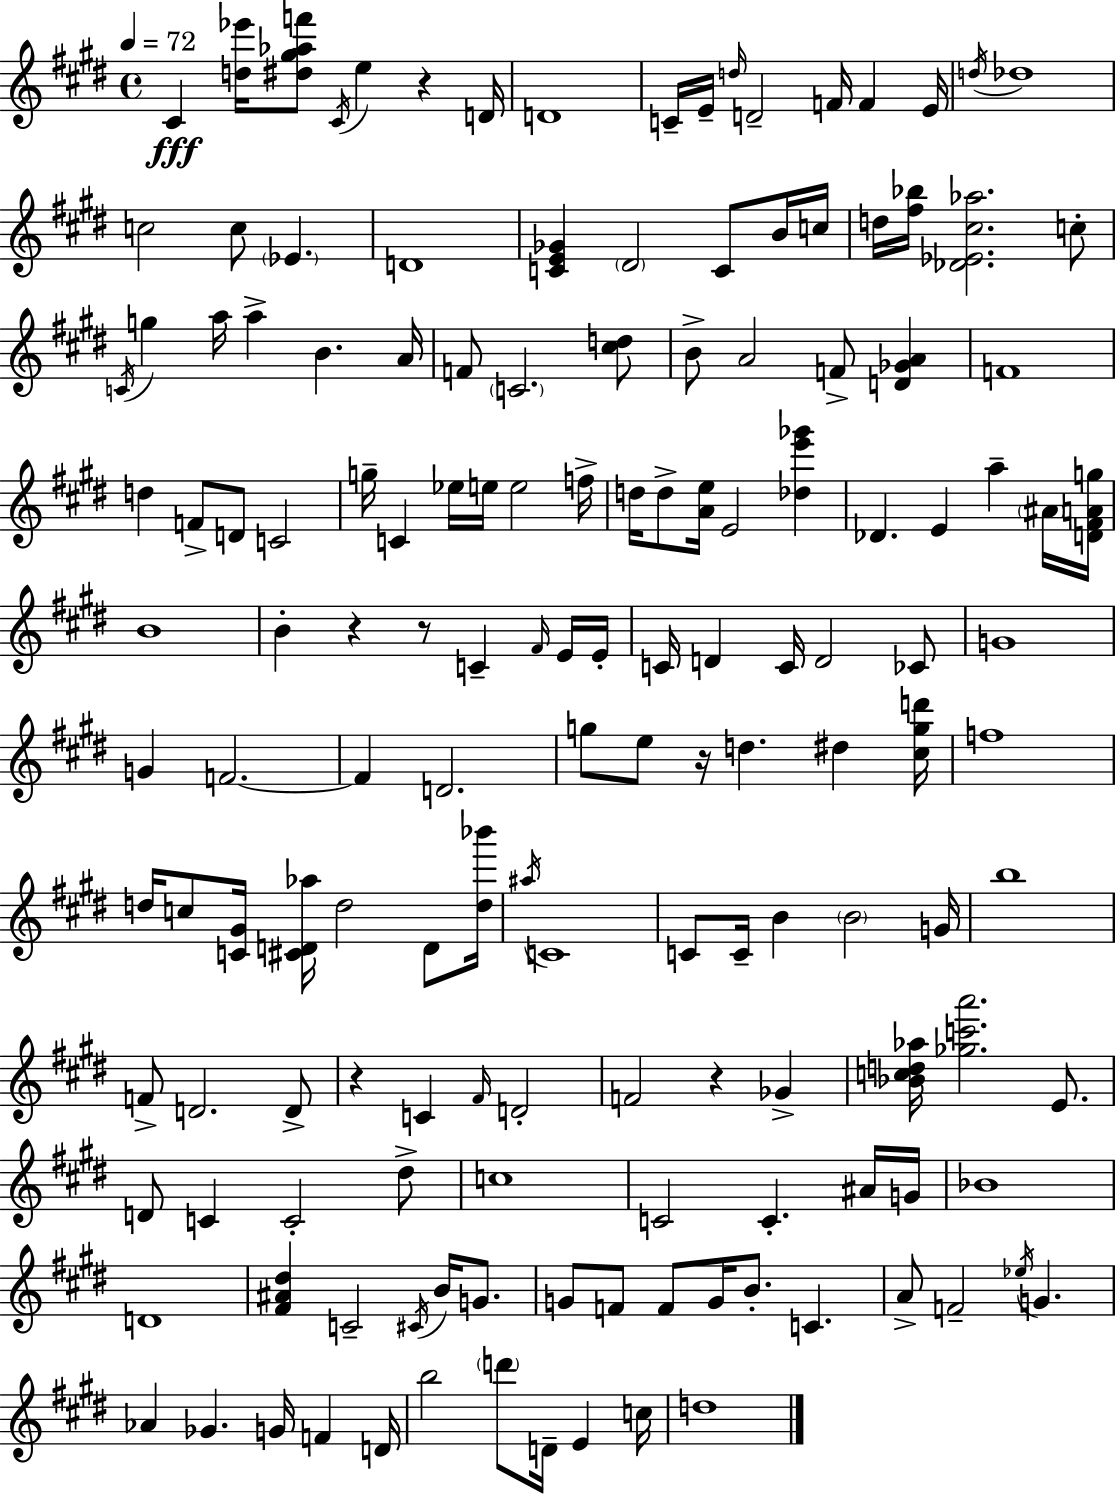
X:1
T:
M:C
L:1/8
Q:1/4=72
K:E
!fff!C2 [=d_e']/2 [^dg_a=f'] {/C/2} =e2 z2 =D/2 | =D8 | !tenuto!=C/2 !tenuto!E/2 {=d/2} !tenuto!=D4 =F/2 =F2 E/2 | {/=d/2} _d8 |
=c4 =c _E3 | =D8 | [=CE_G]2 D4 =C B/2 =c/2 | =d/2 [f_b]/2 [_D_Ec_a]6 .=c |
{/=C/2} =g2 a/2 !accent!a2 B3 A/2 | =F =C6 [^c=d] | !accent!B A4 !accent!=F [=D_GA]2 | =F8 |
=d2 !accent!=F =D =C4 | !tenuto!=g/2 =C2 _e/2 =e/2 =e4 !accent!=f/2 | =d/2 !accent!=d [Ae]/2 E4 [_de'_g']2 | _D3 E2 !tenuto!a2 ^A/2 [=DF=A=g]/2 |
B8 | .B2 z2 z !tenuto!=C2 {F/2} E/2 .E/2 | =C/2 =D2 =C/2 =D4 _C | =G8 |
=G2 =F6- | =F2 =D6 | =g e z/2 =d3 ^d2 [c=g=d']/2 | =f8 |
=d/2 =c [=CG]/2 [^C=D_a]/2 =d4 =D [=d_b']/2 | {/^a/2} =C8 | =C !tenuto!=C/2 B2 B4 =G/2 | b8 |
!accent!=F =D6 !accent!=D | z2 =C2 {F/2} .=D4 | =F4 z2 !accent!_G2 | [_B=c=d_a]/2 [_g=c'=a']6 E3/2 |
=D =C2 .=C4 !accent!^d | =c8 | =C4 .=C3 ^A/2 =G/2 | _B8 |
=D8 | [F^Ad]2 !tenuto!=C4 {/^C/2} B/2 =G3/2 | =G =F =F =G/2 .B3/2 =C3 | !accent!A !tenuto!=F4 {/_e/2} =G3 |
_A2 _G3 =G/2 =F2 =D/2 | b4 =d' !tenuto!=D/2 E2 =c/2 | =d8 |]